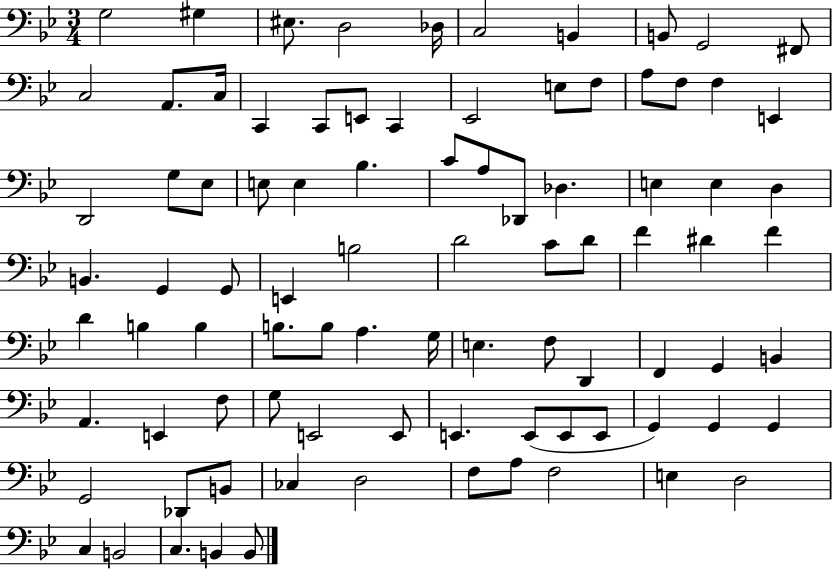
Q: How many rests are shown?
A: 0